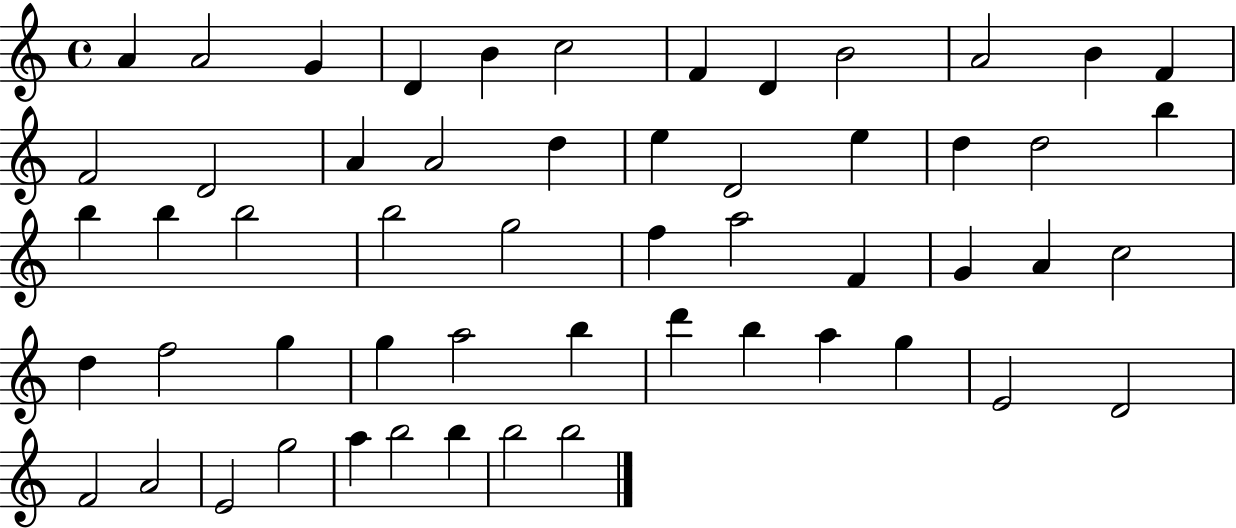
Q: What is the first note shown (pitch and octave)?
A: A4